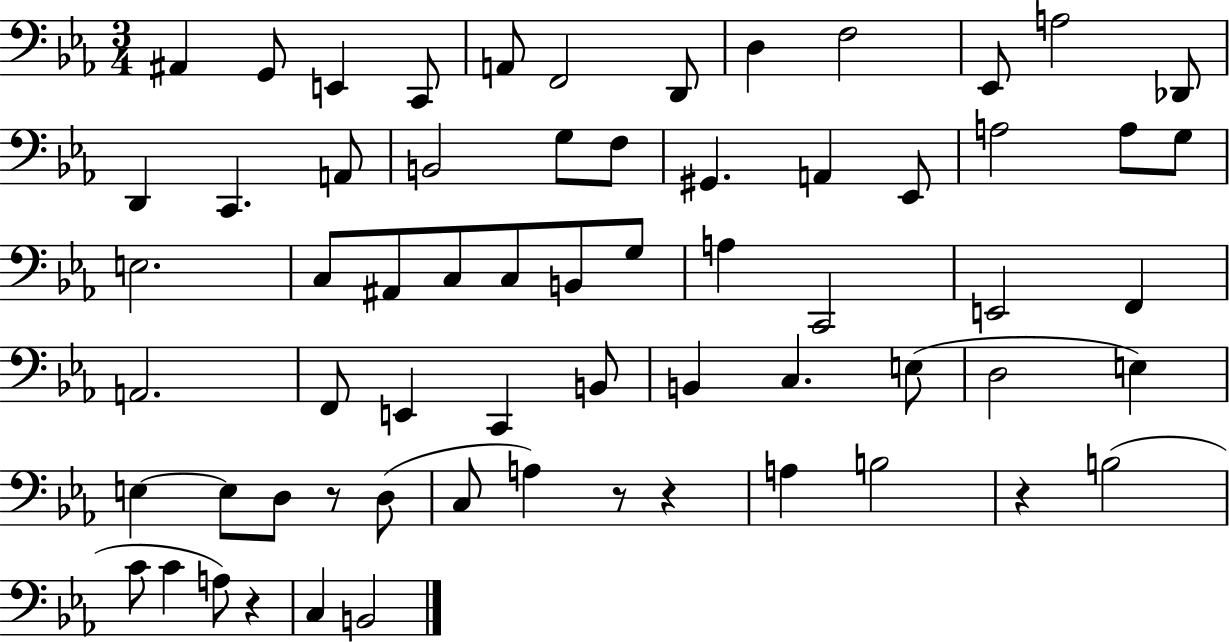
{
  \clef bass
  \numericTimeSignature
  \time 3/4
  \key ees \major
  ais,4 g,8 e,4 c,8 | a,8 f,2 d,8 | d4 f2 | ees,8 a2 des,8 | \break d,4 c,4. a,8 | b,2 g8 f8 | gis,4. a,4 ees,8 | a2 a8 g8 | \break e2. | c8 ais,8 c8 c8 b,8 g8 | a4 c,2 | e,2 f,4 | \break a,2. | f,8 e,4 c,4 b,8 | b,4 c4. e8( | d2 e4) | \break e4~ e8 d8 r8 d8( | c8 a4) r8 r4 | a4 b2 | r4 b2( | \break c'8 c'4 a8) r4 | c4 b,2 | \bar "|."
}